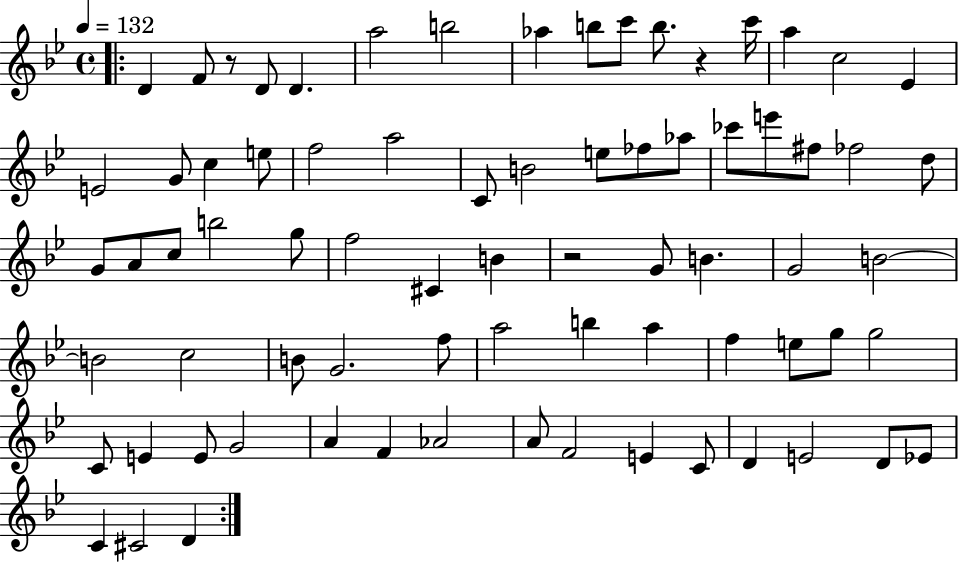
X:1
T:
M:C
L:1/8
Q:1/4=132
K:Bb
|: D2 F z D D3 | a4 =b4 | _a2 =b c' =b3/2 z2 c'/2 | a2 c4 E2 |
=E4 G c2 =e | f4 a4 | C =B4 =e _f _a | _c' =e' ^f _f4 d |
G A c =b4 g | f4 ^C2 =B2 | z4 G =B3 | G4 =B4- |
=B4 c4 | =B G6 f | a4 =b2 a2 | f2 =e g g4 |
C =E2 =E G4 | A2 F2 _A4 | A F4 =E2 C | D2 =E4 D _E |
C2 ^C4 D2 :|